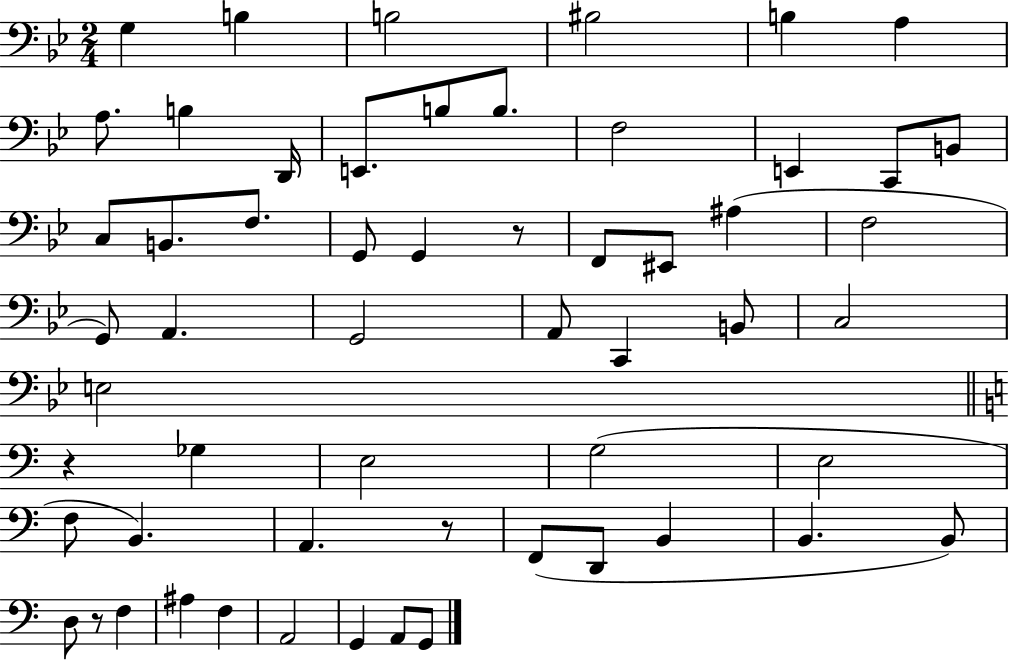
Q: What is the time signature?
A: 2/4